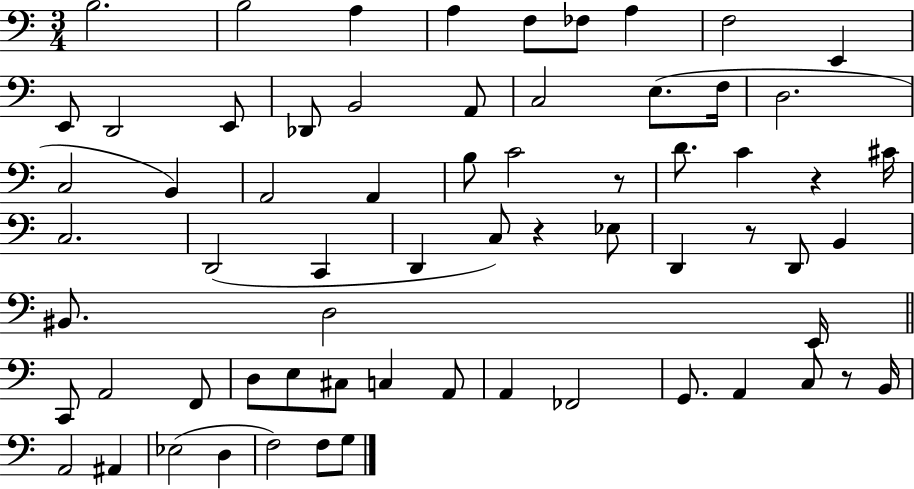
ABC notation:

X:1
T:
M:3/4
L:1/8
K:C clef=bass
B,6 | B,4 A,2 | A,2 F, _F, A,2 | F,4 E,,2 |
E,, D,,4 E,, | _D,, B,,4 A,, | C,4 (E,3/2 F,/2 | D,6 |
C,4 B,,2) | A,,4 A,,2 | B, C4 z | D3/2 C2 z2 ^C/2 |
C,6 | (D,,4 C,,2 | D,,2 C,) z2 _E, | D,,2 z D,, B,,2 |
^B,,3/2 D,4 E,,/2 ||
K:C clef=bass
C,, A,,4 F,, | D, E, ^C, =C,2 A,, | A,,2 _F,,4 | G,,3/2 A,,2 C, z B,,/2 |
A,,4 ^A,,2 | (_E,4 D,2 | F,4) F, G, |]